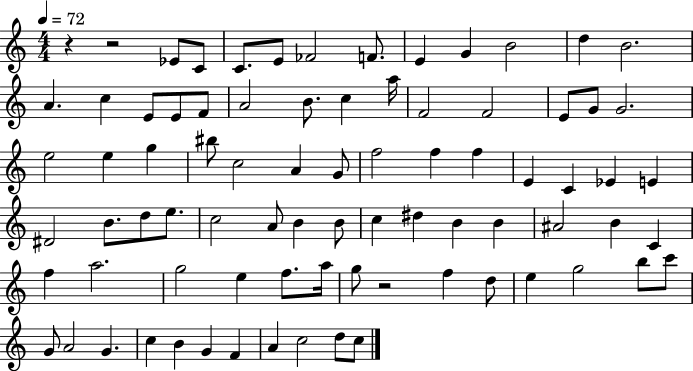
X:1
T:
M:4/4
L:1/8
Q:1/4=72
K:C
z2 z4 _E C | C3/2 E _F4 =F3/2 | E2 G2 B4 | d2 B6 |
A3 c2 E E F | A4 B3/2 c2 a/2 | F4 F4 | E G G6 |
e4 e2 g2 | ^b c4 A2 G | f4 f2 f2 | E2 C2 _E2 =E2 |
^D4 B3/2 =d e3/2 | c4 A B2 B | c2 ^d2 B2 B2 | ^A4 B2 C2 |
f2 a6 | g4 e2 f3/2 a/2 | g z4 f2 d | e2 g4 b c' |
G A4 G3 | c2 B2 G2 F2 | A2 c4 d c |]